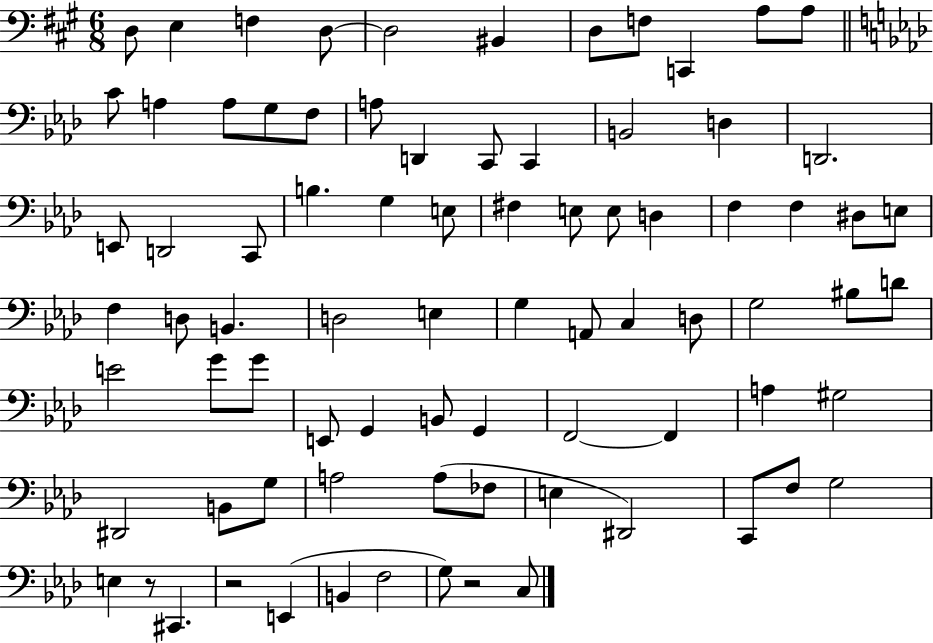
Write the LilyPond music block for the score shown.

{
  \clef bass
  \numericTimeSignature
  \time 6/8
  \key a \major
  d8 e4 f4 d8~ | d2 bis,4 | d8 f8 c,4 a8 a8 | \bar "||" \break \key aes \major c'8 a4 a8 g8 f8 | a8 d,4 c,8 c,4 | b,2 d4 | d,2. | \break e,8 d,2 c,8 | b4. g4 e8 | fis4 e8 e8 d4 | f4 f4 dis8 e8 | \break f4 d8 b,4. | d2 e4 | g4 a,8 c4 d8 | g2 bis8 d'8 | \break e'2 g'8 g'8 | e,8 g,4 b,8 g,4 | f,2~ f,4 | a4 gis2 | \break dis,2 b,8 g8 | a2 a8( fes8 | e4 dis,2) | c,8 f8 g2 | \break e4 r8 cis,4. | r2 e,4( | b,4 f2 | g8) r2 c8 | \break \bar "|."
}